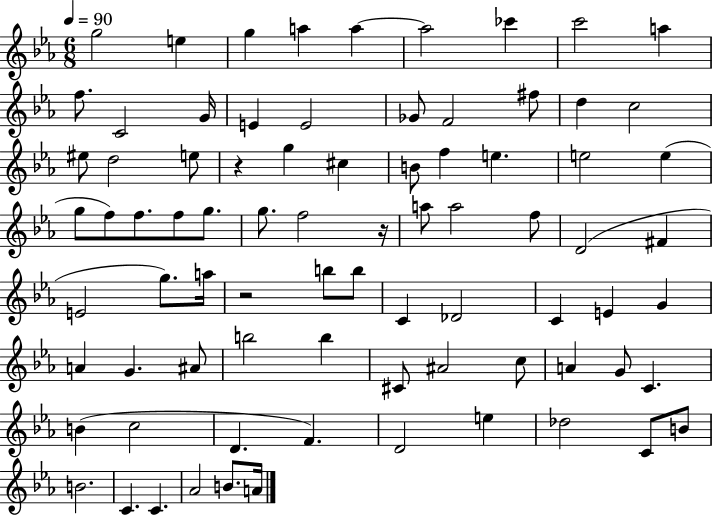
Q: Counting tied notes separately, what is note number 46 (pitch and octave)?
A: B5